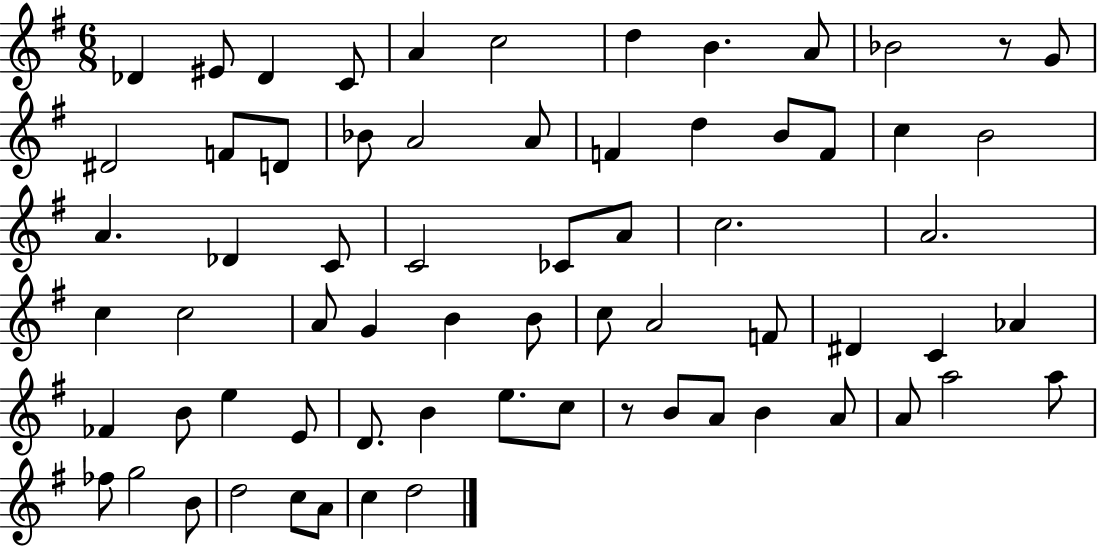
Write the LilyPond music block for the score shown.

{
  \clef treble
  \numericTimeSignature
  \time 6/8
  \key g \major
  des'4 eis'8 des'4 c'8 | a'4 c''2 | d''4 b'4. a'8 | bes'2 r8 g'8 | \break dis'2 f'8 d'8 | bes'8 a'2 a'8 | f'4 d''4 b'8 f'8 | c''4 b'2 | \break a'4. des'4 c'8 | c'2 ces'8 a'8 | c''2. | a'2. | \break c''4 c''2 | a'8 g'4 b'4 b'8 | c''8 a'2 f'8 | dis'4 c'4 aes'4 | \break fes'4 b'8 e''4 e'8 | d'8. b'4 e''8. c''8 | r8 b'8 a'8 b'4 a'8 | a'8 a''2 a''8 | \break fes''8 g''2 b'8 | d''2 c''8 a'8 | c''4 d''2 | \bar "|."
}